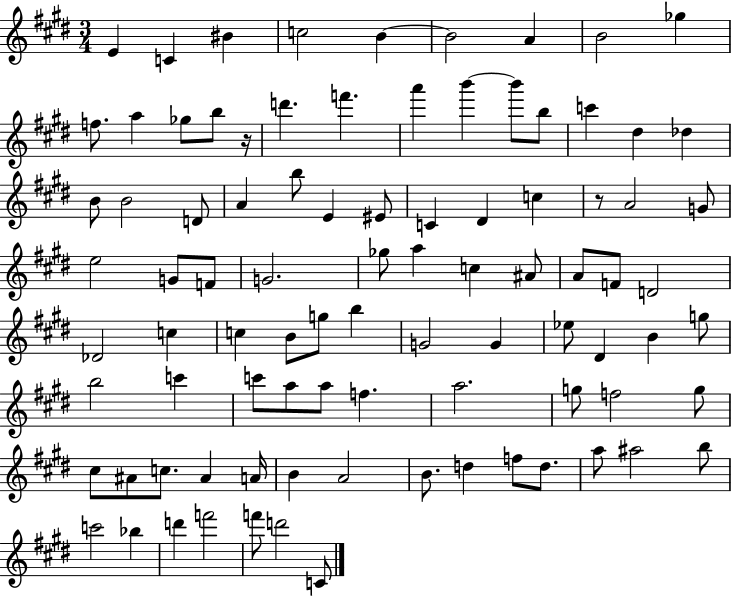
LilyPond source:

{
  \clef treble
  \numericTimeSignature
  \time 3/4
  \key e \major
  e'4 c'4 bis'4 | c''2 b'4~ | b'2 a'4 | b'2 ges''4 | \break f''8. a''4 ges''8 b''8 r16 | d'''4. f'''4. | a'''4 b'''4~ b'''8 b''8 | c'''4 dis''4 des''4 | \break b'8 b'2 d'8 | a'4 b''8 e'4 eis'8 | c'4 dis'4 c''4 | r8 a'2 g'8 | \break e''2 g'8 f'8 | g'2. | ges''8 a''4 c''4 ais'8 | a'8 f'8 d'2 | \break des'2 c''4 | c''4 b'8 g''8 b''4 | g'2 g'4 | ees''8 dis'4 b'4 g''8 | \break b''2 c'''4 | c'''8 a''8 a''8 f''4. | a''2. | g''8 f''2 g''8 | \break cis''8 ais'8 c''8. ais'4 a'16 | b'4 a'2 | b'8. d''4 f''8 d''8. | a''8 ais''2 b''8 | \break c'''2 bes''4 | d'''4 f'''2 | f'''8 d'''2 c'8 | \bar "|."
}